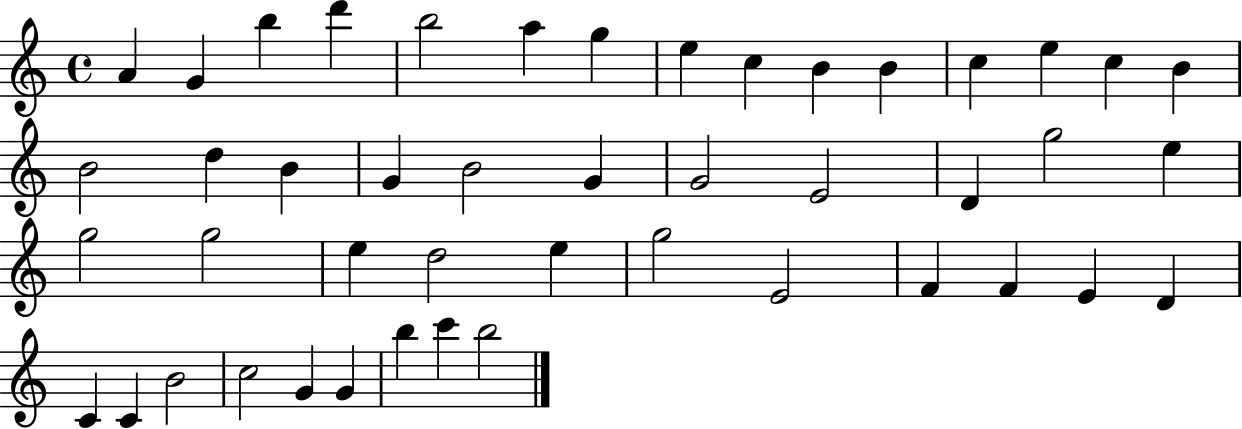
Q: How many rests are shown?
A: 0